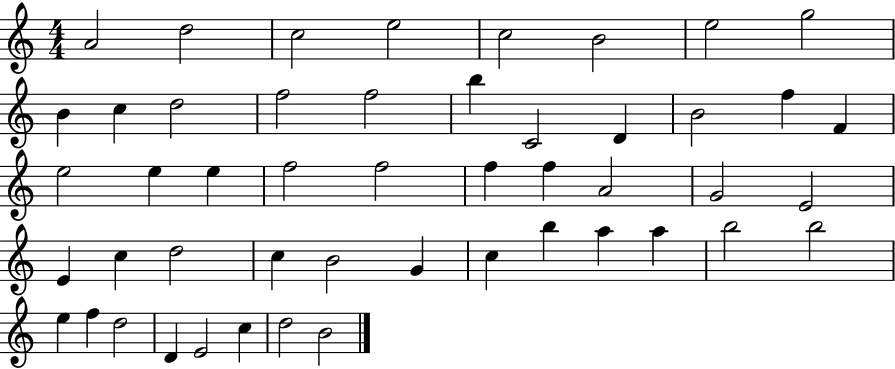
{
  \clef treble
  \numericTimeSignature
  \time 4/4
  \key c \major
  a'2 d''2 | c''2 e''2 | c''2 b'2 | e''2 g''2 | \break b'4 c''4 d''2 | f''2 f''2 | b''4 c'2 d'4 | b'2 f''4 f'4 | \break e''2 e''4 e''4 | f''2 f''2 | f''4 f''4 a'2 | g'2 e'2 | \break e'4 c''4 d''2 | c''4 b'2 g'4 | c''4 b''4 a''4 a''4 | b''2 b''2 | \break e''4 f''4 d''2 | d'4 e'2 c''4 | d''2 b'2 | \bar "|."
}